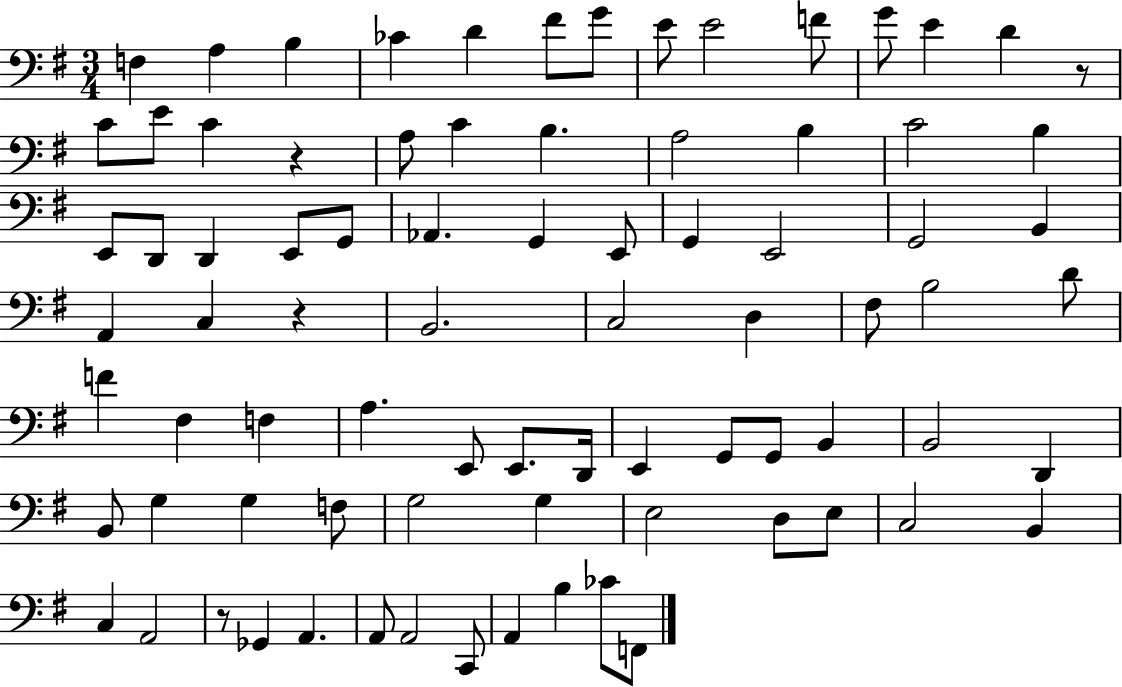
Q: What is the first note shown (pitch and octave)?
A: F3